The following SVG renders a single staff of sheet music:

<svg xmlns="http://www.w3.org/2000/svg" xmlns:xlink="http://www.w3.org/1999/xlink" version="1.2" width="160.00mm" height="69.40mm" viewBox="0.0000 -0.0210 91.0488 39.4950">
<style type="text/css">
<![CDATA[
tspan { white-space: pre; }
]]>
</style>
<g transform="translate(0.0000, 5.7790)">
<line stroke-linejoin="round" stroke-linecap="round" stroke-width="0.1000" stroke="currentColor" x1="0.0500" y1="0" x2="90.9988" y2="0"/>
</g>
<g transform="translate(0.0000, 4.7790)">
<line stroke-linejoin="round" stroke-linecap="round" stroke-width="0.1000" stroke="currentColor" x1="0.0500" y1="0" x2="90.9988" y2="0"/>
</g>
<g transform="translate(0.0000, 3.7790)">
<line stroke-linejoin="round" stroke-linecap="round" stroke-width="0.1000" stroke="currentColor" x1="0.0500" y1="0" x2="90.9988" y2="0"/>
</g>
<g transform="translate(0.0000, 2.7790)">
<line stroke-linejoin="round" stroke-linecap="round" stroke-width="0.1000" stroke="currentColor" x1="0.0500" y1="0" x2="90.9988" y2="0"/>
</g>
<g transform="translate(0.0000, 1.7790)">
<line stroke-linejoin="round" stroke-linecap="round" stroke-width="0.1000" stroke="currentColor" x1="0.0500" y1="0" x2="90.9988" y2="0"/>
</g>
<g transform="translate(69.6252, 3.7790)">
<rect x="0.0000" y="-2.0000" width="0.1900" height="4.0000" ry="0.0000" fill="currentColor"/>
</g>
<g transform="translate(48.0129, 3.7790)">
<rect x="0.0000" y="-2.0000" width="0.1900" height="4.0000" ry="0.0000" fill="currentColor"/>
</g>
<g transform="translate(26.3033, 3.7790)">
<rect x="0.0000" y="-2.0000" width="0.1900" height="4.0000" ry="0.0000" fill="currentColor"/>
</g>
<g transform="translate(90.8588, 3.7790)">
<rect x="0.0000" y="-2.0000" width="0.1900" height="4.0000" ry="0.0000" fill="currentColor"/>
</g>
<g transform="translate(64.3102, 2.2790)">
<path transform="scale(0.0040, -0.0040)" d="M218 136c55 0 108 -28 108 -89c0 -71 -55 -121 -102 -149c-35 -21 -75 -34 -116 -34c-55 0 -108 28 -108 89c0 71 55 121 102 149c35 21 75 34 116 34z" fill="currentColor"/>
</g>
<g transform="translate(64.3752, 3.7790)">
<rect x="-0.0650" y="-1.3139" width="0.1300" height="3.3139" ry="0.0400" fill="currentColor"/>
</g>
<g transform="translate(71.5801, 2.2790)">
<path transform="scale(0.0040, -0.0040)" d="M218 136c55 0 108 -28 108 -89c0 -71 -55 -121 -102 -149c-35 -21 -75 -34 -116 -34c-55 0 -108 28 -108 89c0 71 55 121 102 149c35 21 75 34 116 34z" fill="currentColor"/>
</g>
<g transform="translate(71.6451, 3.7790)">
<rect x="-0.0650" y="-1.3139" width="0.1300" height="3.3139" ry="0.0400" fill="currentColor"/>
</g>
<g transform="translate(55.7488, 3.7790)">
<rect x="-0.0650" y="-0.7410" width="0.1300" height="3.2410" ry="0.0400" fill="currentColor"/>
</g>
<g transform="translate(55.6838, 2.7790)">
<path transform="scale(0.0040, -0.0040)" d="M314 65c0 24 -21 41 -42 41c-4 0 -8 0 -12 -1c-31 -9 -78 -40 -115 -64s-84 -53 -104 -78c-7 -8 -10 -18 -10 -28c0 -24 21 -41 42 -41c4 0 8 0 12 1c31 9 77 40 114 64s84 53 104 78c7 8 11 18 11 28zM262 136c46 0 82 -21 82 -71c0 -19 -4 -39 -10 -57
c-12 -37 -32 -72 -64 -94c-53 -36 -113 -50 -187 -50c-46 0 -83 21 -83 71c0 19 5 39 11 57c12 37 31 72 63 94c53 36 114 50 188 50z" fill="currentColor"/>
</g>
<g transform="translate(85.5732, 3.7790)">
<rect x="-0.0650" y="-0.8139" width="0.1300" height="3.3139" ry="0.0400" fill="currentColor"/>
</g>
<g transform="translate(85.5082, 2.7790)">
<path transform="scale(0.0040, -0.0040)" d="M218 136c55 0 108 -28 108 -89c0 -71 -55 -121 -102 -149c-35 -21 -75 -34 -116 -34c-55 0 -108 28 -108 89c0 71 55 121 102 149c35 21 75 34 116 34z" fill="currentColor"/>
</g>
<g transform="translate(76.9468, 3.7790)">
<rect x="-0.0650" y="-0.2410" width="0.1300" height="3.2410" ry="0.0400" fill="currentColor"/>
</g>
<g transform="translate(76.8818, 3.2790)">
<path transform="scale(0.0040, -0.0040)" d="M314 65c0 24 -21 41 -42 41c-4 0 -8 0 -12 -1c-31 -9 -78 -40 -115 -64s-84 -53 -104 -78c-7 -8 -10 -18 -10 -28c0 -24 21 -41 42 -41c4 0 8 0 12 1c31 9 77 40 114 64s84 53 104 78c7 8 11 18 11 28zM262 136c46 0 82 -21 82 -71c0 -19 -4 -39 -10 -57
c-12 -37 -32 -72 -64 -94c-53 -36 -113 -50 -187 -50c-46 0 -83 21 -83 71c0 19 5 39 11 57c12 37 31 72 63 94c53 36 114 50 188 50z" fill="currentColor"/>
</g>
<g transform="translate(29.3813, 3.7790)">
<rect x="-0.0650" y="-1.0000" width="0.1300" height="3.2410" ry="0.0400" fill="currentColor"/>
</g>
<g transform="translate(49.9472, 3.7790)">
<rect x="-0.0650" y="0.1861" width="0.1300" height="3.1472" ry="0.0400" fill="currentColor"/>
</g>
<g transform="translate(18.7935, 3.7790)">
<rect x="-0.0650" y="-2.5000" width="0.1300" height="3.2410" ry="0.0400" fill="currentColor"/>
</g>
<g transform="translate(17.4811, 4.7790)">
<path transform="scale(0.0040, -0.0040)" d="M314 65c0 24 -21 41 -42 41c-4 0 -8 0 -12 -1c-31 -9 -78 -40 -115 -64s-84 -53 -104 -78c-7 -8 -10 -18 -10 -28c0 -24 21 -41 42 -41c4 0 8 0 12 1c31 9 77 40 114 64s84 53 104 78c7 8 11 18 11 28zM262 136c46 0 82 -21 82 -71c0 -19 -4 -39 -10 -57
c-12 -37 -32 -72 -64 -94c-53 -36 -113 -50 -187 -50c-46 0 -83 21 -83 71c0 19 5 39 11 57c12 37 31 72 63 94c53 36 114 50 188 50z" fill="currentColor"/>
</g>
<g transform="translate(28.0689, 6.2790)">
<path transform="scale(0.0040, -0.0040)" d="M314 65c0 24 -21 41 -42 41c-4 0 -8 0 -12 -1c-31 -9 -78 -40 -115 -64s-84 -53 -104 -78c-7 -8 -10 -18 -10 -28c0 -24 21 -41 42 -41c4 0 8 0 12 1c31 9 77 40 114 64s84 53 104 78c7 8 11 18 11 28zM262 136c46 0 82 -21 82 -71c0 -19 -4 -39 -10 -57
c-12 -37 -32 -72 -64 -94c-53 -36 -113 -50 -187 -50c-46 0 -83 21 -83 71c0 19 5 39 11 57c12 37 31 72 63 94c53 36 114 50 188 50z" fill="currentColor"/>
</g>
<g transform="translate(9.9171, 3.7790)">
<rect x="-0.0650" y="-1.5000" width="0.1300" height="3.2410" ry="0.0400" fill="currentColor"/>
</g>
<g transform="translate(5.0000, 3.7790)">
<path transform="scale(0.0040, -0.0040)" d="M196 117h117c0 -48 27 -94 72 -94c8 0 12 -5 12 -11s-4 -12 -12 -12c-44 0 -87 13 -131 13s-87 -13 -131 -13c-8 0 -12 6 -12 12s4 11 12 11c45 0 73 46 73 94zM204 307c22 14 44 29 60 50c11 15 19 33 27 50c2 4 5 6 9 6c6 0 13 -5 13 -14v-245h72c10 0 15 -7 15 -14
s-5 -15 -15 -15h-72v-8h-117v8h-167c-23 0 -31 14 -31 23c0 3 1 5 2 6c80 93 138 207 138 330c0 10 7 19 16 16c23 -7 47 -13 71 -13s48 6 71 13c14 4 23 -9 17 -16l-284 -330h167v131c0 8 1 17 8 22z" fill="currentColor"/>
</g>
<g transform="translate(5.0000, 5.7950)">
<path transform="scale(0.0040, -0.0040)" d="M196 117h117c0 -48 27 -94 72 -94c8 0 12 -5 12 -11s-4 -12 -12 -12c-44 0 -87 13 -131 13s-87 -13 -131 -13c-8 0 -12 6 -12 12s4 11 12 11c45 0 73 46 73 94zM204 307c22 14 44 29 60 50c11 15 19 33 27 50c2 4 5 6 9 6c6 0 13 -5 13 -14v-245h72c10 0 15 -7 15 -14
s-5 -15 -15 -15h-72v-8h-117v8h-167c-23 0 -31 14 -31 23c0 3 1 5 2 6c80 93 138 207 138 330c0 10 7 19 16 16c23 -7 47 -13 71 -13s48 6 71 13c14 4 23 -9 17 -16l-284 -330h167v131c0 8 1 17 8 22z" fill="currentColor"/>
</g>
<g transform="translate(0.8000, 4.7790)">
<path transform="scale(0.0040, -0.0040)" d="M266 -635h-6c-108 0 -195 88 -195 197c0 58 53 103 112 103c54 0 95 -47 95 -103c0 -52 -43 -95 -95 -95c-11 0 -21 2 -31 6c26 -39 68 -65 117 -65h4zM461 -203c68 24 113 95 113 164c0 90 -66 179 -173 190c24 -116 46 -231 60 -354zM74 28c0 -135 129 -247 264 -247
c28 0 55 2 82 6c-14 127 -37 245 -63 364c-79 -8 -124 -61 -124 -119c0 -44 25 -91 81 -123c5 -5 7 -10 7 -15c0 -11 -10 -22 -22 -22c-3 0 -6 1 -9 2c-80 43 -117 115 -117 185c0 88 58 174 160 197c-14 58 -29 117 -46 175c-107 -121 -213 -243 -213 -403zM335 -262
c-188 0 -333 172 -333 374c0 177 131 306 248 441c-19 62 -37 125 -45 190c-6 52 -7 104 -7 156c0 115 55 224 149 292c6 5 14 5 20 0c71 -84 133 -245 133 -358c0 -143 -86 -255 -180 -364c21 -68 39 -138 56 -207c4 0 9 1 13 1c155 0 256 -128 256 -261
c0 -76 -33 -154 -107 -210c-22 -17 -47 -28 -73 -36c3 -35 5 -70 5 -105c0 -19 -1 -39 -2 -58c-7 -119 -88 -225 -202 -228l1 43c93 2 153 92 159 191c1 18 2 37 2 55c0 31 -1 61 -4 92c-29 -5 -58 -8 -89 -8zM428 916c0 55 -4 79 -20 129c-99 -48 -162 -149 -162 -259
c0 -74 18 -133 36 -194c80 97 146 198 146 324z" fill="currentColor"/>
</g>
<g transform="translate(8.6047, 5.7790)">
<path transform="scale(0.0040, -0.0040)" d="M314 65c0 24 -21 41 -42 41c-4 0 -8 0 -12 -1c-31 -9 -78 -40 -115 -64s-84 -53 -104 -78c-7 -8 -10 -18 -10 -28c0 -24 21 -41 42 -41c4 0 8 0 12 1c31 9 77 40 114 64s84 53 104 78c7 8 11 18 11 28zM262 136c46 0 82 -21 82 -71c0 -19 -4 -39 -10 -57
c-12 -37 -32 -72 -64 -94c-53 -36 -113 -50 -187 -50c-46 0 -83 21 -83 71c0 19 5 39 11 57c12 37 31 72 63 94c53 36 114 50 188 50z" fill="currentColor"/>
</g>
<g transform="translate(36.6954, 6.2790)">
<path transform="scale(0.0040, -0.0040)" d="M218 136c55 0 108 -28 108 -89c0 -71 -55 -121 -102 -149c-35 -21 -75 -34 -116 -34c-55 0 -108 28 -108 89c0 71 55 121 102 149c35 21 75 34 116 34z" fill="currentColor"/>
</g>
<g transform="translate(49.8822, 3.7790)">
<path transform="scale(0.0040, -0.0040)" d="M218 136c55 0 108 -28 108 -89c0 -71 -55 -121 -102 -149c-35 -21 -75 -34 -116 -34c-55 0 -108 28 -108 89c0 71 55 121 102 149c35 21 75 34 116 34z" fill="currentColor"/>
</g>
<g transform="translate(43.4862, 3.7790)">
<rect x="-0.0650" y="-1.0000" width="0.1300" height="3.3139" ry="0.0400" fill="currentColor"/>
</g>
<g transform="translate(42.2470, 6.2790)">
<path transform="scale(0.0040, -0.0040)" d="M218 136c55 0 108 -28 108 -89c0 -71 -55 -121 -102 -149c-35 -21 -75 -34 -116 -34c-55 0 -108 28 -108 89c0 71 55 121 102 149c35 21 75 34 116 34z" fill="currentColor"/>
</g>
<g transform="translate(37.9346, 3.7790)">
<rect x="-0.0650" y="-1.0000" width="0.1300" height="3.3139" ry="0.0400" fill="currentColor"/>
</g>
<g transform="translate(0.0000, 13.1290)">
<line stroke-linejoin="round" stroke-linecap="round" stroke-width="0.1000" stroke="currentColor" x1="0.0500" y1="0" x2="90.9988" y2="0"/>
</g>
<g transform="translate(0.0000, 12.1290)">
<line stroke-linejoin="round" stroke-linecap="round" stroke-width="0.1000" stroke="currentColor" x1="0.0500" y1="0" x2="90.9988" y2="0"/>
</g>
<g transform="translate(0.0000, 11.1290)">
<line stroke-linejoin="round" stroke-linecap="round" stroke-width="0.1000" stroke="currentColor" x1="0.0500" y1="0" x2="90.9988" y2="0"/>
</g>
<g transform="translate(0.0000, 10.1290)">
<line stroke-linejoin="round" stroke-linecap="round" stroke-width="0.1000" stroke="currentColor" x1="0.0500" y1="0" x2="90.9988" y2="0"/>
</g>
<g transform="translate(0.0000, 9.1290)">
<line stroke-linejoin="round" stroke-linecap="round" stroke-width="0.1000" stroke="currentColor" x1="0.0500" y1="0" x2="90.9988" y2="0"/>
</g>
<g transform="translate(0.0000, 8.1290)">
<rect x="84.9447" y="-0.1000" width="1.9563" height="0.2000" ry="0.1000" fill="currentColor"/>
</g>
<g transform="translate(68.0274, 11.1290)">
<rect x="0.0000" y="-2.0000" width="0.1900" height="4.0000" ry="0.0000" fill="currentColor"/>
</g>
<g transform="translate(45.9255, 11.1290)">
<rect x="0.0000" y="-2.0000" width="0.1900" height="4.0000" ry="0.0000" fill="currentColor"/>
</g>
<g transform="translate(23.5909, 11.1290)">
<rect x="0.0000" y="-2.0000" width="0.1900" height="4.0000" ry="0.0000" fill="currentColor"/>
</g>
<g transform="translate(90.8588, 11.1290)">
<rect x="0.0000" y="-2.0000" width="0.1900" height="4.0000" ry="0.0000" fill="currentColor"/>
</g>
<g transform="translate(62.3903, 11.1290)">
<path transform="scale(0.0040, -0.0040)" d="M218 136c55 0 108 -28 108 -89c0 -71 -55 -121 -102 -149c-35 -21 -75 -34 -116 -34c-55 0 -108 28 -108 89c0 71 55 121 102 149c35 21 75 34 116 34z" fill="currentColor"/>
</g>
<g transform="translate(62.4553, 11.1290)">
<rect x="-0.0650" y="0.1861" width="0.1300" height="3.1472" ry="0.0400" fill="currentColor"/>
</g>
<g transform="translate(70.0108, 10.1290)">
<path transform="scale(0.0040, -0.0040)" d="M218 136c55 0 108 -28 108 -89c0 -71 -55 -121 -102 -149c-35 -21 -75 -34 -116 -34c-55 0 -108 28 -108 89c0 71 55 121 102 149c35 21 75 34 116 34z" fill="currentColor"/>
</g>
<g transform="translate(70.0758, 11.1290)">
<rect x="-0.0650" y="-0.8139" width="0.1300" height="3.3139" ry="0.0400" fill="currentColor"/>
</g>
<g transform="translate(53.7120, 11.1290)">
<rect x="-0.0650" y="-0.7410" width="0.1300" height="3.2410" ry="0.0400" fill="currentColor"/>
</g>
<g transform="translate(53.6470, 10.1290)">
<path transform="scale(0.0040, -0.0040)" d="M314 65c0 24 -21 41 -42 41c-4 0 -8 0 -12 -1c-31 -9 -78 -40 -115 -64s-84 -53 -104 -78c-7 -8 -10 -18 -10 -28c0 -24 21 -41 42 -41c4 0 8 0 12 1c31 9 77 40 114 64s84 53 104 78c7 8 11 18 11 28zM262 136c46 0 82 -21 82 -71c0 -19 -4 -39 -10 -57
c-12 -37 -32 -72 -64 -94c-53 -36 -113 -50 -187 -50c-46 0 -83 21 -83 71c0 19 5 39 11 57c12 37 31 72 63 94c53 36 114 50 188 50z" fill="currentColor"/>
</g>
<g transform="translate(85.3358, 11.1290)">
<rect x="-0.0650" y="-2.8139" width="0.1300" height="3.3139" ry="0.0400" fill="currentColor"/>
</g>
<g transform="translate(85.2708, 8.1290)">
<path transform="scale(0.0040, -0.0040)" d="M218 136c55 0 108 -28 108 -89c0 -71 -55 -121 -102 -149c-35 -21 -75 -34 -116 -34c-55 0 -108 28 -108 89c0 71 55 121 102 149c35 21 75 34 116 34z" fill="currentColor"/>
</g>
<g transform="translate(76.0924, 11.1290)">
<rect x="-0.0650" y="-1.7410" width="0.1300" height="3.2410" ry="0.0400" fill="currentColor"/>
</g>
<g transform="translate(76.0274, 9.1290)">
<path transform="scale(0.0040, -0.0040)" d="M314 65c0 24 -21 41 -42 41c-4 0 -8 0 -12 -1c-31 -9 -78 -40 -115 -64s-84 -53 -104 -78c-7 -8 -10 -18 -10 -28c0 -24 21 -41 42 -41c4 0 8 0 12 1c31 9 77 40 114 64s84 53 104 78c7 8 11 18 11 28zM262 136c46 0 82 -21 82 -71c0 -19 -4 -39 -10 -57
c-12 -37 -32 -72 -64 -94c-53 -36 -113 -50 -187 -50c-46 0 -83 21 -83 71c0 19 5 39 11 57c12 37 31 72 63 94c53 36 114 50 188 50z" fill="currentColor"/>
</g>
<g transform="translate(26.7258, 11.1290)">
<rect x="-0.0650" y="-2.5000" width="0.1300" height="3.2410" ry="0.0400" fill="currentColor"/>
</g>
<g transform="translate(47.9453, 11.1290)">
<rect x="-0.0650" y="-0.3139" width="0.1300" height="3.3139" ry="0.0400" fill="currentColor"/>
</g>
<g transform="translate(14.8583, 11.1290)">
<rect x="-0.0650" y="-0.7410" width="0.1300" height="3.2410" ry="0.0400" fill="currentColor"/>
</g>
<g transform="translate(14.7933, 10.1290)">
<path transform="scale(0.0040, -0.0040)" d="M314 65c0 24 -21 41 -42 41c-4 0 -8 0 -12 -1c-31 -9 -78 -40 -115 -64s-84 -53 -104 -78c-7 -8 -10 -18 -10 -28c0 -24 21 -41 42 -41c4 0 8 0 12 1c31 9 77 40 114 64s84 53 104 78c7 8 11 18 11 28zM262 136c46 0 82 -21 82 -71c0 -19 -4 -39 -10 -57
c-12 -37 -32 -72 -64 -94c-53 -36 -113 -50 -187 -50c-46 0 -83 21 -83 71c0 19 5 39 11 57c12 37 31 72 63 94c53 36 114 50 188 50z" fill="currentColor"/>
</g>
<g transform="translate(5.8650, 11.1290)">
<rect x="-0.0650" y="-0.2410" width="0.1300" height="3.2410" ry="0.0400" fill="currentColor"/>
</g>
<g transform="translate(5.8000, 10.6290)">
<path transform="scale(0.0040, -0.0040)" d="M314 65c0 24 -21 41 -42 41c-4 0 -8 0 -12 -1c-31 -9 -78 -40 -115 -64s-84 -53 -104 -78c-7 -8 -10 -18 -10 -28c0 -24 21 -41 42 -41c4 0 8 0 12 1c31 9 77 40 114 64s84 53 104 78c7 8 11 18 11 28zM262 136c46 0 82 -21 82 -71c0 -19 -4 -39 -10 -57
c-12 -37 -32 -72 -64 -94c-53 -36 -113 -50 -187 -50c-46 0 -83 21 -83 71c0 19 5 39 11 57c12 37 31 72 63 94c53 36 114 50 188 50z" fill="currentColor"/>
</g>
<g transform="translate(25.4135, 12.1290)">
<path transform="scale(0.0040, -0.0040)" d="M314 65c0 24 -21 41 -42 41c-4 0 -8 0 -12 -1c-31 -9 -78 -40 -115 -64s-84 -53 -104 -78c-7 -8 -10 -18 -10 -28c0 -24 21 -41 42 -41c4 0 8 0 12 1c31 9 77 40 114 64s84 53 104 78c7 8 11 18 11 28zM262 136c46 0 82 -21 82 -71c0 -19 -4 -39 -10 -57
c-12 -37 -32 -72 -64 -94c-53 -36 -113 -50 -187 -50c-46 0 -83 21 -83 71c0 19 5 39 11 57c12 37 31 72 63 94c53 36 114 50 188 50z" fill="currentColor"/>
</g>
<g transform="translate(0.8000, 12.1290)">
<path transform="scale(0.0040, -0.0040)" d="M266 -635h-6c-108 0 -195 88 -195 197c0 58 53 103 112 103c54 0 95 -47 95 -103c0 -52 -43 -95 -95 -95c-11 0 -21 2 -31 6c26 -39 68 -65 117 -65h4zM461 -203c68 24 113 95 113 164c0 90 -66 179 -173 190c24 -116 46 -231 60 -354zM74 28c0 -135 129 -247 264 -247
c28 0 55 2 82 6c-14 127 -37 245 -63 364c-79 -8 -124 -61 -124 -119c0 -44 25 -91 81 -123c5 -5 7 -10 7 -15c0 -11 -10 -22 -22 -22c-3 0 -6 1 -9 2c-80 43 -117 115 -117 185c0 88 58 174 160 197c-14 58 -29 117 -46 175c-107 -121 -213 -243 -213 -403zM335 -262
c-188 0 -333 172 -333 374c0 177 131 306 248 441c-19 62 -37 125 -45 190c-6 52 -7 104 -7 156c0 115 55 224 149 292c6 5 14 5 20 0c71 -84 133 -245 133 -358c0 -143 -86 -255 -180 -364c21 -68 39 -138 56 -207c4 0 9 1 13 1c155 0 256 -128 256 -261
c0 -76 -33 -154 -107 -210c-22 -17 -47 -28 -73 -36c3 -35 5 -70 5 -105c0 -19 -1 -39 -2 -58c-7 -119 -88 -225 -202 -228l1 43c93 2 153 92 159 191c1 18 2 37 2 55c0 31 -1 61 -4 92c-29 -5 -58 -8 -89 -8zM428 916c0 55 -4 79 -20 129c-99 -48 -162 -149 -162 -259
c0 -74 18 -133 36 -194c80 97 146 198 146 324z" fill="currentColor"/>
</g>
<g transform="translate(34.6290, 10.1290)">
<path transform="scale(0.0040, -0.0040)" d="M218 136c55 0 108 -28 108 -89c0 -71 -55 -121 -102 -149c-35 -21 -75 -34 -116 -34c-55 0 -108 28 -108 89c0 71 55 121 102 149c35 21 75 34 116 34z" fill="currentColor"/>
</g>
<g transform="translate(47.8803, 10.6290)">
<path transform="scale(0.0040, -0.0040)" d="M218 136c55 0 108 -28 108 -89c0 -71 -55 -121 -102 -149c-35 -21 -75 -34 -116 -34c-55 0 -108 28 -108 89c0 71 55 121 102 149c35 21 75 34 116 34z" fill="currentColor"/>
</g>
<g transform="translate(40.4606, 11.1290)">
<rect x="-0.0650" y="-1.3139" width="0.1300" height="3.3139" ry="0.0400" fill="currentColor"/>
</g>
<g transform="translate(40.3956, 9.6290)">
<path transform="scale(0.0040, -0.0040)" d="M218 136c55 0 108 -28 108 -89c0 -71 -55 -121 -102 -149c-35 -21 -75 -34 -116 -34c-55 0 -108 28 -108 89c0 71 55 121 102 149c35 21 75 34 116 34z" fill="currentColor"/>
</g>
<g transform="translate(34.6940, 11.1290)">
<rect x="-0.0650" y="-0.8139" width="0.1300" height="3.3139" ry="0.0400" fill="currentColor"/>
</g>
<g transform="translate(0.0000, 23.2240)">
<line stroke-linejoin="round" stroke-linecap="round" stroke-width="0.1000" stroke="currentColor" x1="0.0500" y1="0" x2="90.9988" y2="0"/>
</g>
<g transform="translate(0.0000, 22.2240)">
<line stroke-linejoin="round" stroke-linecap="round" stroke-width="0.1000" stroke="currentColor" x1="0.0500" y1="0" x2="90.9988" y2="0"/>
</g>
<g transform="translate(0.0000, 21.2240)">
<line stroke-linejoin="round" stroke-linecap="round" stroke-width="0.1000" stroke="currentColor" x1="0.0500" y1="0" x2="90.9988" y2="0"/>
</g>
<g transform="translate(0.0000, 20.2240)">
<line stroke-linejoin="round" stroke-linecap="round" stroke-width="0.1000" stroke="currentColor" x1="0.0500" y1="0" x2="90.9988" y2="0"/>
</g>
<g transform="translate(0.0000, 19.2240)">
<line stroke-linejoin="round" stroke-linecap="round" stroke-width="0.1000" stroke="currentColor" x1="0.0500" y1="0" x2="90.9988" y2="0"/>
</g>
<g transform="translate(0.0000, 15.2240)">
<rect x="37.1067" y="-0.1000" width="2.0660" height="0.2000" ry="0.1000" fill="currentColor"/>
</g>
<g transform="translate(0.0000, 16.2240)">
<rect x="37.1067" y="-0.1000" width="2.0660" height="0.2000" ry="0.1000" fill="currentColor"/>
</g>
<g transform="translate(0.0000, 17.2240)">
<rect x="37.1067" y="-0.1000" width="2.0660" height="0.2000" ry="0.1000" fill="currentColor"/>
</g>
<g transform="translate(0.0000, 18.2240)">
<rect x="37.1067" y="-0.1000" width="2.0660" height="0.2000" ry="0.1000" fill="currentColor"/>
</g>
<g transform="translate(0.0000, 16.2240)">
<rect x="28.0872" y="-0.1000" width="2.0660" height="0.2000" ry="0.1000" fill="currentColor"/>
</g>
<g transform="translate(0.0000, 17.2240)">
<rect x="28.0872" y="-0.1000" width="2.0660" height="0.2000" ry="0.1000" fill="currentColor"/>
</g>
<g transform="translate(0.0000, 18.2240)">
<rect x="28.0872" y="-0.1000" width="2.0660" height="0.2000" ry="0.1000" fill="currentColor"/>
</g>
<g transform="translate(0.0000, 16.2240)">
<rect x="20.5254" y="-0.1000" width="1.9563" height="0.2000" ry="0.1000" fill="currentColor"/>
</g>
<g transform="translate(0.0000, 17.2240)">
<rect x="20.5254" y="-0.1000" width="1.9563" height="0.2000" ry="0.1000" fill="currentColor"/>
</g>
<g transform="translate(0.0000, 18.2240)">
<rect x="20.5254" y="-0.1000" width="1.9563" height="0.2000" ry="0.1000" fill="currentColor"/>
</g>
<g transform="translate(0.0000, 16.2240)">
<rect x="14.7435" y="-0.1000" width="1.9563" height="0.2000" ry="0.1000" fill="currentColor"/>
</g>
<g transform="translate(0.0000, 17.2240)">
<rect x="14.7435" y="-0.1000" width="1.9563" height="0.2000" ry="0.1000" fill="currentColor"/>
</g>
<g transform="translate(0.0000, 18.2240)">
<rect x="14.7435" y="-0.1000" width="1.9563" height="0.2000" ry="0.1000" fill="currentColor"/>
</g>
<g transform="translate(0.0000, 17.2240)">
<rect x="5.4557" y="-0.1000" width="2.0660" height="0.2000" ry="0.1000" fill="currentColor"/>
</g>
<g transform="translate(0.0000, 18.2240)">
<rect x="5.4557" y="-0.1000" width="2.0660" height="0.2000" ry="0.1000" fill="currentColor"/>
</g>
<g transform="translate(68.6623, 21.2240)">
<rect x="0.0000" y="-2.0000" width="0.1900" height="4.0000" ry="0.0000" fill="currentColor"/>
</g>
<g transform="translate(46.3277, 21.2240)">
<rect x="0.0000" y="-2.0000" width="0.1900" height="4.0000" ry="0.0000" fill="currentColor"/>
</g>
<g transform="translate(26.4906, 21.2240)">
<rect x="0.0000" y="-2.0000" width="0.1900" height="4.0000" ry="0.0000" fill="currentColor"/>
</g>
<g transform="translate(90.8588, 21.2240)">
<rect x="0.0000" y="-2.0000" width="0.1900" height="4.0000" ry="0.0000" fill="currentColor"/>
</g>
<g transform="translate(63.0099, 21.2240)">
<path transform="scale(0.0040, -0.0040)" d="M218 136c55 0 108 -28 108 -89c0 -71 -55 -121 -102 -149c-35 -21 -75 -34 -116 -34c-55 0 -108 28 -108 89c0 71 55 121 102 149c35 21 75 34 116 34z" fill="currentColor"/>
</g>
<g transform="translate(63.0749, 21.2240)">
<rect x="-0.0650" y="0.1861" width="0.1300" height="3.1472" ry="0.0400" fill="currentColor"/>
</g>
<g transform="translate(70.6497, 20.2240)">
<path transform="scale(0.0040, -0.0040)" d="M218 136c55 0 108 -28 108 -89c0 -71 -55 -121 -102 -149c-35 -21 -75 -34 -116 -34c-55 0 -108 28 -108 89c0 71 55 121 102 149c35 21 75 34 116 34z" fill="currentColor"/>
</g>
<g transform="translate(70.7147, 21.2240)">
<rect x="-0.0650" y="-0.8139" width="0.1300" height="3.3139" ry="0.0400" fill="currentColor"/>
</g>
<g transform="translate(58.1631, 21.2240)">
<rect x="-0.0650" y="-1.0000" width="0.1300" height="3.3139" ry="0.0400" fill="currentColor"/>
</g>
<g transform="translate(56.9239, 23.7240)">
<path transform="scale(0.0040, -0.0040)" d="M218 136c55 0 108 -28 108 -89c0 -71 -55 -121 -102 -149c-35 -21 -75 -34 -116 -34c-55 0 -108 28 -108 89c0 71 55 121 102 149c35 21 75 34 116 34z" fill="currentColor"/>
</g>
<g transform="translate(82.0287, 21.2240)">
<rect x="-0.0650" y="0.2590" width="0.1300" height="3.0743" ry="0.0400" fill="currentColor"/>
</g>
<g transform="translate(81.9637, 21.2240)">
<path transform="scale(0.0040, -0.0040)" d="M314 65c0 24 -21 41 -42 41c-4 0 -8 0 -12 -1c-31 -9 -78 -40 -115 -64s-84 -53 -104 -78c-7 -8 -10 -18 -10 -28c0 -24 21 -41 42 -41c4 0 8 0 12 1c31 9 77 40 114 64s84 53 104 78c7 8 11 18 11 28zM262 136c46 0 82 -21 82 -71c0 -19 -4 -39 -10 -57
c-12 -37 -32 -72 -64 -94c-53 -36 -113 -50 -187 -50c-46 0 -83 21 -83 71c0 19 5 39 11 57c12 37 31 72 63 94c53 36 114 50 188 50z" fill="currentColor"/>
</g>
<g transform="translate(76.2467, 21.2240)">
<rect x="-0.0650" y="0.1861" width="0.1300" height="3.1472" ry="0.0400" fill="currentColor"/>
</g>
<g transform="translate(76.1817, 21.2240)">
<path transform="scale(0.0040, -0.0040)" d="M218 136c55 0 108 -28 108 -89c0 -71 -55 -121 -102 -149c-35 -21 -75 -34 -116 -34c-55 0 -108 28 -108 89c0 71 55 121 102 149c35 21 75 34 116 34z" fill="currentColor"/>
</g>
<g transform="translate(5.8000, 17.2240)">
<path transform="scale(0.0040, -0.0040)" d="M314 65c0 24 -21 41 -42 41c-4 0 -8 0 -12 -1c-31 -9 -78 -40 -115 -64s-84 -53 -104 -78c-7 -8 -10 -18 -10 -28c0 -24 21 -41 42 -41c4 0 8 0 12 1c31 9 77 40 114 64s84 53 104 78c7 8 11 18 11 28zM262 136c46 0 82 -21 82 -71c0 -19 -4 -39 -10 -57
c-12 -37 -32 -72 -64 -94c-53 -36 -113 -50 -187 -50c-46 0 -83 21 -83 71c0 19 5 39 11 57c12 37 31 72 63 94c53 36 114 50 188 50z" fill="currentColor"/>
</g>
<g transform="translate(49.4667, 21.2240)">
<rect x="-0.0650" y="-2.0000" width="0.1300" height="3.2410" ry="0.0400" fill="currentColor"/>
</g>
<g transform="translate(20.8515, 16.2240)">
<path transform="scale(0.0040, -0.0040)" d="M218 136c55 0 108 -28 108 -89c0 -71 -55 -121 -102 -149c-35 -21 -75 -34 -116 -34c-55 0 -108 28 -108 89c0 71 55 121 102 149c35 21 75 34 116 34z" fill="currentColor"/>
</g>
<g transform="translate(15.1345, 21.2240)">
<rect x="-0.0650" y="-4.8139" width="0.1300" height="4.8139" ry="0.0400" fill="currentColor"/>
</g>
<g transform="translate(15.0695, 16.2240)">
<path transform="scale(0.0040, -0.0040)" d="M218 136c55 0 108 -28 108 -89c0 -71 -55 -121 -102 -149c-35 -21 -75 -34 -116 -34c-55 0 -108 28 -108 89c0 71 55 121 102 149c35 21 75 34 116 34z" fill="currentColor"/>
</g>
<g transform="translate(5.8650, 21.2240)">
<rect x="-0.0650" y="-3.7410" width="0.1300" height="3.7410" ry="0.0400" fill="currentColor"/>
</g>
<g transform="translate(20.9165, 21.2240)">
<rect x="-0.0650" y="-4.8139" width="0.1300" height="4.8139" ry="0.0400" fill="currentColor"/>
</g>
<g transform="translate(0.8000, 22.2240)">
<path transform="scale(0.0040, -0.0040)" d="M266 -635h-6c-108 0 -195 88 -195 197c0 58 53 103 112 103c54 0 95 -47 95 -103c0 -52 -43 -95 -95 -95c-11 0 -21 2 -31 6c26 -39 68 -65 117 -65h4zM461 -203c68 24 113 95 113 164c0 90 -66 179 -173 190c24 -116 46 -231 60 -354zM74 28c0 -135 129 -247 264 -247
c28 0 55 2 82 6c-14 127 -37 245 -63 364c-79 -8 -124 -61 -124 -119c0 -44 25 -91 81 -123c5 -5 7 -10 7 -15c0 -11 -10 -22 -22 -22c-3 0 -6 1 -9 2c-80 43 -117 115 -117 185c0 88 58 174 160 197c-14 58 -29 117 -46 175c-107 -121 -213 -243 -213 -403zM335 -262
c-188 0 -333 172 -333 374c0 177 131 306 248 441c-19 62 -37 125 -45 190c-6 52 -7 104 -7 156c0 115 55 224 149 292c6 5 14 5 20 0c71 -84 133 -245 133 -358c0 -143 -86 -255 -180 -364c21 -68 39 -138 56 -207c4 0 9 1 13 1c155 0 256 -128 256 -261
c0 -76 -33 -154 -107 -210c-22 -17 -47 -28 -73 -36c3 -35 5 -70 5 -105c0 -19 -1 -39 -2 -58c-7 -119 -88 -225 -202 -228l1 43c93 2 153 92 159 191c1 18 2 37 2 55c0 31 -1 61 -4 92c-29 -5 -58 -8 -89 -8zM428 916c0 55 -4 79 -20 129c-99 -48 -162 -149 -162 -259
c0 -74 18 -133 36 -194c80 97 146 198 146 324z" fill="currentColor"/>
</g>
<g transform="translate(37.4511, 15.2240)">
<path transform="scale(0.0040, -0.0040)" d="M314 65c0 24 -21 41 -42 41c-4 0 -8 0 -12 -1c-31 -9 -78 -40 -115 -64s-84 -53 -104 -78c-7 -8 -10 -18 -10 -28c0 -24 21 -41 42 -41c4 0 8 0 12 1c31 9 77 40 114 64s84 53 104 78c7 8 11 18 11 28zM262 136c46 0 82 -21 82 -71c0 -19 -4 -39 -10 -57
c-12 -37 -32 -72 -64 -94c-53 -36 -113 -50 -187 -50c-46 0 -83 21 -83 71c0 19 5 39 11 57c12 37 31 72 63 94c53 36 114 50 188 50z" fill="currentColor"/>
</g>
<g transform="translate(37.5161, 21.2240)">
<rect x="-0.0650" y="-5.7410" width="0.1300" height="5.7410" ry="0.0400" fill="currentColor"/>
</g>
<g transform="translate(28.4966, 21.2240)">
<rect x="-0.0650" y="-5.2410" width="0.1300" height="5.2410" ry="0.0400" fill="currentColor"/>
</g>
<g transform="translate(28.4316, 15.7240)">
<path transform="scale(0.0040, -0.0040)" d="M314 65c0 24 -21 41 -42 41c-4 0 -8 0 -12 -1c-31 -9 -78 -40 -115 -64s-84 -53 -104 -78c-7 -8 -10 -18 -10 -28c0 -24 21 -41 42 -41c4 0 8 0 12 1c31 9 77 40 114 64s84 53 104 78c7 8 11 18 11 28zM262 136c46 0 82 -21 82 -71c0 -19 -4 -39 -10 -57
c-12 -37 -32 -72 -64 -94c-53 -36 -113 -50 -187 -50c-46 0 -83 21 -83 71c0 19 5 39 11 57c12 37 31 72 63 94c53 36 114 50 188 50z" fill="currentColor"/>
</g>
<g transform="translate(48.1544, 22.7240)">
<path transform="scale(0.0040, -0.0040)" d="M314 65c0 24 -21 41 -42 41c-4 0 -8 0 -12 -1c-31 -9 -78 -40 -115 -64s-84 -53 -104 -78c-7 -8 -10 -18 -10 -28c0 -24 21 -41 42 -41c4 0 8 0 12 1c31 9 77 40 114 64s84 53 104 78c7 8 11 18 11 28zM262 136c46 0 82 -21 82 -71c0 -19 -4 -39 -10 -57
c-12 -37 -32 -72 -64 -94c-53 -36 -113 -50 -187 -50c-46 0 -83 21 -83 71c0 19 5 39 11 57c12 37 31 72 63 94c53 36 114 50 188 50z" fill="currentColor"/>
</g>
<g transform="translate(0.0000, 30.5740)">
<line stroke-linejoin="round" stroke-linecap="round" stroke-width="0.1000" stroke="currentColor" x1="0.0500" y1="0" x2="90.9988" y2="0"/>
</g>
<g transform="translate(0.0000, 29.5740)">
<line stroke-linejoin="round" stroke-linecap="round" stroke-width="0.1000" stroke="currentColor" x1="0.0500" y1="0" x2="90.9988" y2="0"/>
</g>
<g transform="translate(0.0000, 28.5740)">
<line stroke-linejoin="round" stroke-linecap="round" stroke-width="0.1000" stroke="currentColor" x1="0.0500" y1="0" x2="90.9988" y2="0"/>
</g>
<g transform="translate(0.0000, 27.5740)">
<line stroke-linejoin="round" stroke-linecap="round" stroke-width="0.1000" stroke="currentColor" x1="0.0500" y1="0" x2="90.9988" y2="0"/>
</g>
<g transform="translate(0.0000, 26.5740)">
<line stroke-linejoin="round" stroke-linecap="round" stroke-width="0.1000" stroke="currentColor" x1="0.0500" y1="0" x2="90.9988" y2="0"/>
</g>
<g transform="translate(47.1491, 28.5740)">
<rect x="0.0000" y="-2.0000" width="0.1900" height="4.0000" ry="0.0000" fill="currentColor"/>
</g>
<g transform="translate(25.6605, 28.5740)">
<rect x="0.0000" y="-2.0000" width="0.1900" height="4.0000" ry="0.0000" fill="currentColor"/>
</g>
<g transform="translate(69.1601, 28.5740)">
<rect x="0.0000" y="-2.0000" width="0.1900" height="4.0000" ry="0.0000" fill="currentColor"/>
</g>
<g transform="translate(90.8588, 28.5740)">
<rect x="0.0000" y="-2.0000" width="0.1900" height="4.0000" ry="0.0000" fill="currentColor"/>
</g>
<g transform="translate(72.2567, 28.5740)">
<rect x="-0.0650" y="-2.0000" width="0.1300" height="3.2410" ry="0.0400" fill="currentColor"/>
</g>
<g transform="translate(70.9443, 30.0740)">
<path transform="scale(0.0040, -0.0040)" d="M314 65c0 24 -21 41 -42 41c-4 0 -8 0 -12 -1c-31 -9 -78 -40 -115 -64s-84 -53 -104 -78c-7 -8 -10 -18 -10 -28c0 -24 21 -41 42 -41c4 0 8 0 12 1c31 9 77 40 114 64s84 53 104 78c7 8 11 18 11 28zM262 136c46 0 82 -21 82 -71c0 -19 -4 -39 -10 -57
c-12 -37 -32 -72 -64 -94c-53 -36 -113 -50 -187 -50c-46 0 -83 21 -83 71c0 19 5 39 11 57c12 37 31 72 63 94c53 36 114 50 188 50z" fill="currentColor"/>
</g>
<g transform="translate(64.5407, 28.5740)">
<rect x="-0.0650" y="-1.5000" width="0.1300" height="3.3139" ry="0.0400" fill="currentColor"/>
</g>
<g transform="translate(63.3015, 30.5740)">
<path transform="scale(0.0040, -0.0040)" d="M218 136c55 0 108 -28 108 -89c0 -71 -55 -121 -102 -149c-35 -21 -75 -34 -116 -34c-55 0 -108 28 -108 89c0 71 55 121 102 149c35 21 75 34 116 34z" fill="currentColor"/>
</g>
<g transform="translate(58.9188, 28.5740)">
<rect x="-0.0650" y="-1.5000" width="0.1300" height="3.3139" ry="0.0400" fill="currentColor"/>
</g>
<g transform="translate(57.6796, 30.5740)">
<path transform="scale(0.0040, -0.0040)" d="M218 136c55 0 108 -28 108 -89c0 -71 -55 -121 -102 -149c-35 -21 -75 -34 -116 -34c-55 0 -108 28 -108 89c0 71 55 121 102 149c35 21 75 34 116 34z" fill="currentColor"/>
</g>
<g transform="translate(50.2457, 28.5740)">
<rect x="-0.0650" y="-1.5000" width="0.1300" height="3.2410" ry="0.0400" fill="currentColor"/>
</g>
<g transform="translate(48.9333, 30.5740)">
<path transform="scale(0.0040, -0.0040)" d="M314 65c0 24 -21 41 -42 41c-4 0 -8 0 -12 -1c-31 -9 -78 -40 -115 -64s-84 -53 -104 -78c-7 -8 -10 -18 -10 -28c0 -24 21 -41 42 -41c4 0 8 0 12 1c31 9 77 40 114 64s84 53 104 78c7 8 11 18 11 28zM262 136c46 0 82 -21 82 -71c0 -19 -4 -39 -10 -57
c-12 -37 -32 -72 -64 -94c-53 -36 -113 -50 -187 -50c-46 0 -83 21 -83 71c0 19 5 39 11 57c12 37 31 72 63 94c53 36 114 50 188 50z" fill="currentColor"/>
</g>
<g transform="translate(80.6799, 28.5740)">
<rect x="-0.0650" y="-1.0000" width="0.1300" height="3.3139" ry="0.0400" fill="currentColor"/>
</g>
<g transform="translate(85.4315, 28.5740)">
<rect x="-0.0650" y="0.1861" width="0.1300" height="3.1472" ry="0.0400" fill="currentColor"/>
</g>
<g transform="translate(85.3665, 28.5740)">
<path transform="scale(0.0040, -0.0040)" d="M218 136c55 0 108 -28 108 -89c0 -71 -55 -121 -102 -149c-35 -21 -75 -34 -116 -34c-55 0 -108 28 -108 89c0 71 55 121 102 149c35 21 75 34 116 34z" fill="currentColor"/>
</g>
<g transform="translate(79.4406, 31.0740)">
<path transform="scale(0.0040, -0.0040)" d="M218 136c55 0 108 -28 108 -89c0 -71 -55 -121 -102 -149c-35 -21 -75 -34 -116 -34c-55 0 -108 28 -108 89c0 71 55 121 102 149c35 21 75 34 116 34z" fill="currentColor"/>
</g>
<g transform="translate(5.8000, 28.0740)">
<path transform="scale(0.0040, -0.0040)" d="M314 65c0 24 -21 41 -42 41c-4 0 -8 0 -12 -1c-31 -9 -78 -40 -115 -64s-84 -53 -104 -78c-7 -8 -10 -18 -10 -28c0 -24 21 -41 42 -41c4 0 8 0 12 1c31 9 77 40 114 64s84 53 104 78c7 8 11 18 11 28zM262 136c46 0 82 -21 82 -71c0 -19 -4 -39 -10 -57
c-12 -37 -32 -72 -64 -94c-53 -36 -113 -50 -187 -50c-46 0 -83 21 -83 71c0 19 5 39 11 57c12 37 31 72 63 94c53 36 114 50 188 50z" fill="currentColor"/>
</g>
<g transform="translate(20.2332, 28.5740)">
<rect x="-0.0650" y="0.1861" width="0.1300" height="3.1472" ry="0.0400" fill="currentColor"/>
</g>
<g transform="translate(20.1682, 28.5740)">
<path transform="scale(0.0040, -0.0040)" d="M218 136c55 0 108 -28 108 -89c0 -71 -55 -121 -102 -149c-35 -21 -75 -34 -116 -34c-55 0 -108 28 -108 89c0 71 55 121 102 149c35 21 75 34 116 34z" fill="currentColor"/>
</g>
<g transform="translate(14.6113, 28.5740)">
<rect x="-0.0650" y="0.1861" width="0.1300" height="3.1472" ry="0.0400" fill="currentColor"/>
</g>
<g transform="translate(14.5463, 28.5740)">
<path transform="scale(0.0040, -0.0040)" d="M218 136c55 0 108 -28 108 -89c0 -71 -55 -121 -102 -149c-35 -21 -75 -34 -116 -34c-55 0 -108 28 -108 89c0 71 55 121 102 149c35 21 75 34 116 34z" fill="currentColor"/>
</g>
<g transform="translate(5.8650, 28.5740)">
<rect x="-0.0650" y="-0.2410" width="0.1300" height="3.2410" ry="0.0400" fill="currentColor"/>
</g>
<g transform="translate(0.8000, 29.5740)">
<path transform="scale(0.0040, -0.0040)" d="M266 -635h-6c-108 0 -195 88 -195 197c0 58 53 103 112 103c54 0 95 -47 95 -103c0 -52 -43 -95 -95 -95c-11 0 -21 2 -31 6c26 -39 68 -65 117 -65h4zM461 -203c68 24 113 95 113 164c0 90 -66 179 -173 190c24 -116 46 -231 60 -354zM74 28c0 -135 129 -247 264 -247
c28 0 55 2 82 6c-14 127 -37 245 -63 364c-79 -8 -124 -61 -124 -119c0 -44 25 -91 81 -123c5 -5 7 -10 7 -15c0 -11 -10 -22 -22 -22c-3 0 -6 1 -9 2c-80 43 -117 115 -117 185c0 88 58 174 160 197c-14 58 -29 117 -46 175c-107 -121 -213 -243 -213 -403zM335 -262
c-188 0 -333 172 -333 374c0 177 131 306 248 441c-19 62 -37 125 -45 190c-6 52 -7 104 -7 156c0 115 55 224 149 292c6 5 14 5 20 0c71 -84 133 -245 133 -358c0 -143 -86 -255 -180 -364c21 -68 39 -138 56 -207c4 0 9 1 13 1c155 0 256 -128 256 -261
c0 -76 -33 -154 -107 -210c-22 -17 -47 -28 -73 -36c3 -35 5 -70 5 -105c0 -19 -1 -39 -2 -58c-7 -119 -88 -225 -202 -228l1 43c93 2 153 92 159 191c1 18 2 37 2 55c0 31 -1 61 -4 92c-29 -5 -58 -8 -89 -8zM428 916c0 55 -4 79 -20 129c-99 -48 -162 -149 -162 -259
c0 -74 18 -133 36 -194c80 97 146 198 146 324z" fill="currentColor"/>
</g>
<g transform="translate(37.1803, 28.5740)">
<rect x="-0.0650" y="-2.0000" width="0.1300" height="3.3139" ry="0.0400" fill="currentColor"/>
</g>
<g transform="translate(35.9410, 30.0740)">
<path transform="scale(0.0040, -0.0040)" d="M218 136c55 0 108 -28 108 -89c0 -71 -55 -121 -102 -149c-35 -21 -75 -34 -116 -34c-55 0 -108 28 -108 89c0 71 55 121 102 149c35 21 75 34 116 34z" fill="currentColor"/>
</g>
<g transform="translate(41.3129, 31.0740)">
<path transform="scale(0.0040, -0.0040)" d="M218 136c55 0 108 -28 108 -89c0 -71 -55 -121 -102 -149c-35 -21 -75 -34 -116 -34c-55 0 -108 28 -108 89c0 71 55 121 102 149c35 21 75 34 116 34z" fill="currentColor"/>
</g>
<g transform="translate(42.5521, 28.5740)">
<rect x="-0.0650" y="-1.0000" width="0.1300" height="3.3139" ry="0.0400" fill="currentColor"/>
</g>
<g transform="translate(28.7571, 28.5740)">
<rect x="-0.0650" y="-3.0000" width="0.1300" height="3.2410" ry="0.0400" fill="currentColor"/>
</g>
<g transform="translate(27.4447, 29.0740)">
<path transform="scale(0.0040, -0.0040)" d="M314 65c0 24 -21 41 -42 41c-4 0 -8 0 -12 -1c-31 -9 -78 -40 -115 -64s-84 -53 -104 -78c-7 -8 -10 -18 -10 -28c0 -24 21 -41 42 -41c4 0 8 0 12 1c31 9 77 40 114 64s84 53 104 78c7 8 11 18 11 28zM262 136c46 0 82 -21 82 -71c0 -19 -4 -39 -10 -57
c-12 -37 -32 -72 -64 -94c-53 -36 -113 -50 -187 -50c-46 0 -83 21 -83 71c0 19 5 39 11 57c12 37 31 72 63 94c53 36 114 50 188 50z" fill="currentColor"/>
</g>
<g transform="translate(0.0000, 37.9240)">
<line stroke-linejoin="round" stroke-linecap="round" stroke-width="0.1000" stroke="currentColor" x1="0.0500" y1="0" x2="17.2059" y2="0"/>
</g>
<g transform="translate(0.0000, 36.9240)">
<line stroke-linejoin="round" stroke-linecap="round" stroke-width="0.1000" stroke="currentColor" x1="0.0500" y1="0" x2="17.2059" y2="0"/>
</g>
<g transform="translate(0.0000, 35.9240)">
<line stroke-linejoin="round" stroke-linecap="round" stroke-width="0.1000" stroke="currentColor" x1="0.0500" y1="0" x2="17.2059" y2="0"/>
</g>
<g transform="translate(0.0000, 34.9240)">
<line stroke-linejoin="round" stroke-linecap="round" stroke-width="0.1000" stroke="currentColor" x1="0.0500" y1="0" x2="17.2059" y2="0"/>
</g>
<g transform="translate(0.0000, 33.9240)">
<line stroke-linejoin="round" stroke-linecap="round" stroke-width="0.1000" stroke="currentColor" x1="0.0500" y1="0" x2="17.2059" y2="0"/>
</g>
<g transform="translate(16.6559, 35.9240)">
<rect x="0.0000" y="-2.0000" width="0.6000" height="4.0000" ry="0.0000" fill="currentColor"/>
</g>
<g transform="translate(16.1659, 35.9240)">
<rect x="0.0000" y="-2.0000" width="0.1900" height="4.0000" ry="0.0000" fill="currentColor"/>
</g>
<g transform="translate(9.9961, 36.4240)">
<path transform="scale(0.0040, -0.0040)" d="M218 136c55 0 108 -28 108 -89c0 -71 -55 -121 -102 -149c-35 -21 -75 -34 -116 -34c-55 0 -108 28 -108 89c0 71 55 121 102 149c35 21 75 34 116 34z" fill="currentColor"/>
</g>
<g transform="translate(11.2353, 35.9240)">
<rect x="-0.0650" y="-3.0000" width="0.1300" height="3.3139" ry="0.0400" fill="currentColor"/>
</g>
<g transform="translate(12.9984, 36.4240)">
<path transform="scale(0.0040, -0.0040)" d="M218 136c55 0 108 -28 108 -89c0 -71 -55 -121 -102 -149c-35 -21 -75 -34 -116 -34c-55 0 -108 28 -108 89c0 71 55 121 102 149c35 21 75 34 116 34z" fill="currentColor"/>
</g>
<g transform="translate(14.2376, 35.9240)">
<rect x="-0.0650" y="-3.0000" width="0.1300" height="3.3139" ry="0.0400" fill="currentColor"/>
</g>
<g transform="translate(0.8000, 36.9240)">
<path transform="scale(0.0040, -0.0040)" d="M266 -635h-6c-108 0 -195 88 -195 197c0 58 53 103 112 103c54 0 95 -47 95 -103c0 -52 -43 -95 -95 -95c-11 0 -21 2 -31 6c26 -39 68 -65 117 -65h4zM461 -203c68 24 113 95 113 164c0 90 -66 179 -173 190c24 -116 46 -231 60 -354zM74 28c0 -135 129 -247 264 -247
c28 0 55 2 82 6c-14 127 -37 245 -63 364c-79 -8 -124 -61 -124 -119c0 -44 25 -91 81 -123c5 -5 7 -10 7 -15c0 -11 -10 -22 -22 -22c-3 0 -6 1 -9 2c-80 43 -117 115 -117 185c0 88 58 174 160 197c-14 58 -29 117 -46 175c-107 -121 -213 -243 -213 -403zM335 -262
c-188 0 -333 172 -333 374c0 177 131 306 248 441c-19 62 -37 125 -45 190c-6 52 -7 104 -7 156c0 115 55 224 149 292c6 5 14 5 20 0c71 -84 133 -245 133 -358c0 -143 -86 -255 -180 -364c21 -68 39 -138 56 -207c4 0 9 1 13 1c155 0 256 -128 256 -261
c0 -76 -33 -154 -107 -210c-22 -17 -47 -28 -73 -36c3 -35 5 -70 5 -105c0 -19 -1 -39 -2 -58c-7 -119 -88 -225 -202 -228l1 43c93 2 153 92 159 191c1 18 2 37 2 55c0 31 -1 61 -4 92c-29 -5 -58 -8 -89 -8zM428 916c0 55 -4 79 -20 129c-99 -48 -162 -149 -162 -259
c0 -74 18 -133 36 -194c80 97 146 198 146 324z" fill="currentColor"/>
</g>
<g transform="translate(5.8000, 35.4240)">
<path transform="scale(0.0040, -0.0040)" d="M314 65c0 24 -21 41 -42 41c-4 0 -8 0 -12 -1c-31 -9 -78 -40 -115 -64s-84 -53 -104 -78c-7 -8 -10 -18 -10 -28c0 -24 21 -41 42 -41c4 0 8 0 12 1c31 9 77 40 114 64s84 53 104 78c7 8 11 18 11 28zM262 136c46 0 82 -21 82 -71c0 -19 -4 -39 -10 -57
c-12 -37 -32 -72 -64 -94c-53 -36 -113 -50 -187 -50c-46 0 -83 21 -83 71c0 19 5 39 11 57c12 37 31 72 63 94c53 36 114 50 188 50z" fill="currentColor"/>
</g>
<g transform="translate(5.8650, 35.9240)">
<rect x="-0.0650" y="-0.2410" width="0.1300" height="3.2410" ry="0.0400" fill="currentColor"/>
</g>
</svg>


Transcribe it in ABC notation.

X:1
T:
M:4/4
L:1/8
K:C
E4 G4 | D4 D2 D2 | B2 d4 e2 | e2 c4 d2 |
c4 d4 | G4 d2 e2 | c2 d4 B2 | d2 f4 a2 |
c'4 e'2 e'2 | f'4 g'4 | F4 D2 B2 | d2 B2 B4 |
c4 B2 B2 | A4 F2 D2 | E4 E2 E2 | F4 D2 B2 |
c4 A2 A2 |]